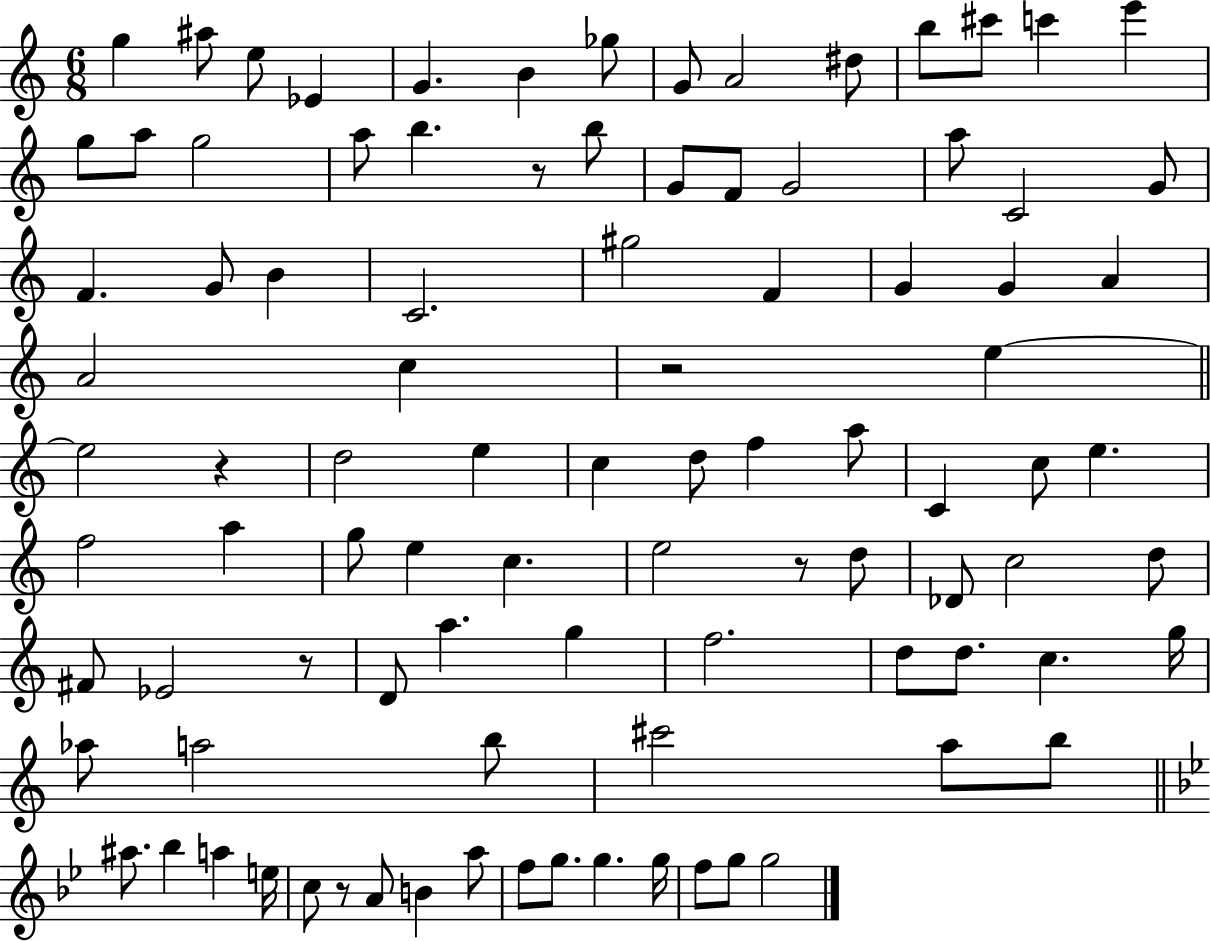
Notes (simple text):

G5/q A#5/e E5/e Eb4/q G4/q. B4/q Gb5/e G4/e A4/h D#5/e B5/e C#6/e C6/q E6/q G5/e A5/e G5/h A5/e B5/q. R/e B5/e G4/e F4/e G4/h A5/e C4/h G4/e F4/q. G4/e B4/q C4/h. G#5/h F4/q G4/q G4/q A4/q A4/h C5/q R/h E5/q E5/h R/q D5/h E5/q C5/q D5/e F5/q A5/e C4/q C5/e E5/q. F5/h A5/q G5/e E5/q C5/q. E5/h R/e D5/e Db4/e C5/h D5/e F#4/e Eb4/h R/e D4/e A5/q. G5/q F5/h. D5/e D5/e. C5/q. G5/s Ab5/e A5/h B5/e C#6/h A5/e B5/e A#5/e. Bb5/q A5/q E5/s C5/e R/e A4/e B4/q A5/e F5/e G5/e. G5/q. G5/s F5/e G5/e G5/h